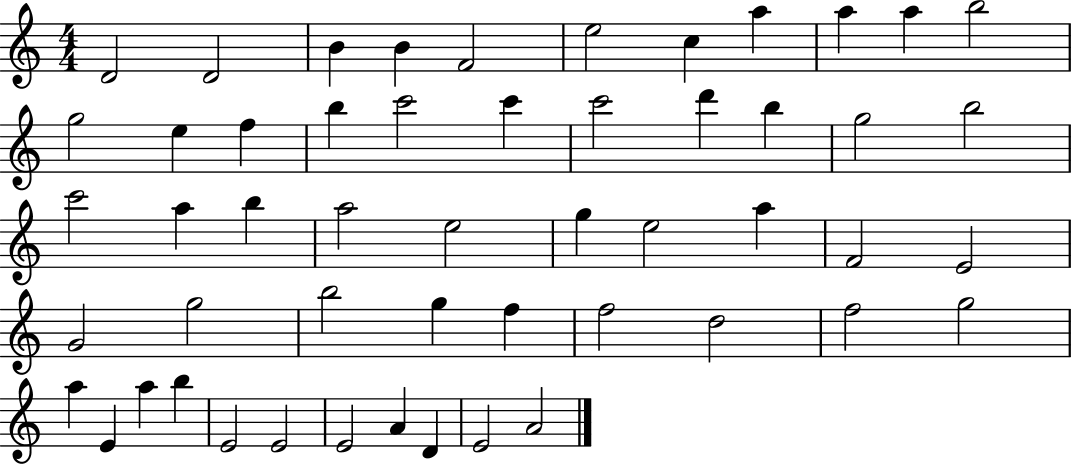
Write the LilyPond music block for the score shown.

{
  \clef treble
  \numericTimeSignature
  \time 4/4
  \key c \major
  d'2 d'2 | b'4 b'4 f'2 | e''2 c''4 a''4 | a''4 a''4 b''2 | \break g''2 e''4 f''4 | b''4 c'''2 c'''4 | c'''2 d'''4 b''4 | g''2 b''2 | \break c'''2 a''4 b''4 | a''2 e''2 | g''4 e''2 a''4 | f'2 e'2 | \break g'2 g''2 | b''2 g''4 f''4 | f''2 d''2 | f''2 g''2 | \break a''4 e'4 a''4 b''4 | e'2 e'2 | e'2 a'4 d'4 | e'2 a'2 | \break \bar "|."
}